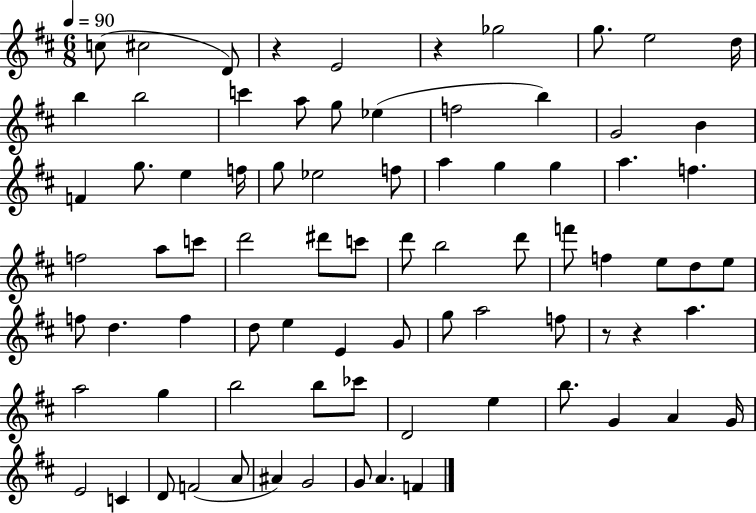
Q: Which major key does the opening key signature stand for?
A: D major